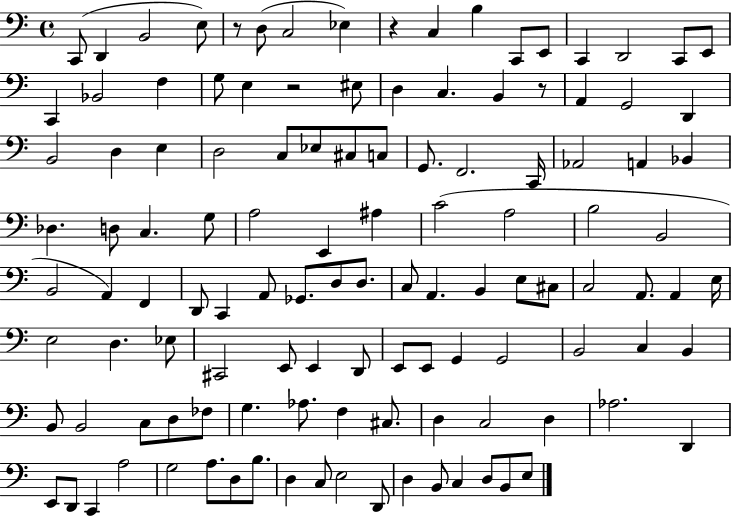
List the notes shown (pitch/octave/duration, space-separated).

C2/e D2/q B2/h E3/e R/e D3/e C3/h Eb3/q R/q C3/q B3/q C2/e E2/e C2/q D2/h C2/e E2/e C2/q Bb2/h F3/q G3/e E3/q R/h E#3/e D3/q C3/q. B2/q R/e A2/q G2/h D2/q B2/h D3/q E3/q D3/h C3/e Eb3/e C#3/e C3/e G2/e. F2/h. C2/s Ab2/h A2/q Bb2/q Db3/q. D3/e C3/q. G3/e A3/h E2/q A#3/q C4/h A3/h B3/h B2/h B2/h A2/q F2/q D2/e C2/q A2/e Gb2/e. D3/e D3/e. C3/e A2/q. B2/q E3/e C#3/e C3/h A2/e. A2/q E3/s E3/h D3/q. Eb3/e C#2/h E2/e E2/q D2/e E2/e E2/e G2/q G2/h B2/h C3/q B2/q B2/e B2/h C3/e D3/e Fb3/e G3/q. Ab3/e. F3/q C#3/e. D3/q C3/h D3/q Ab3/h. D2/q E2/e D2/e C2/q A3/h G3/h A3/e. D3/e B3/e. D3/q C3/e E3/h D2/e D3/q B2/e C3/q D3/e B2/e E3/e